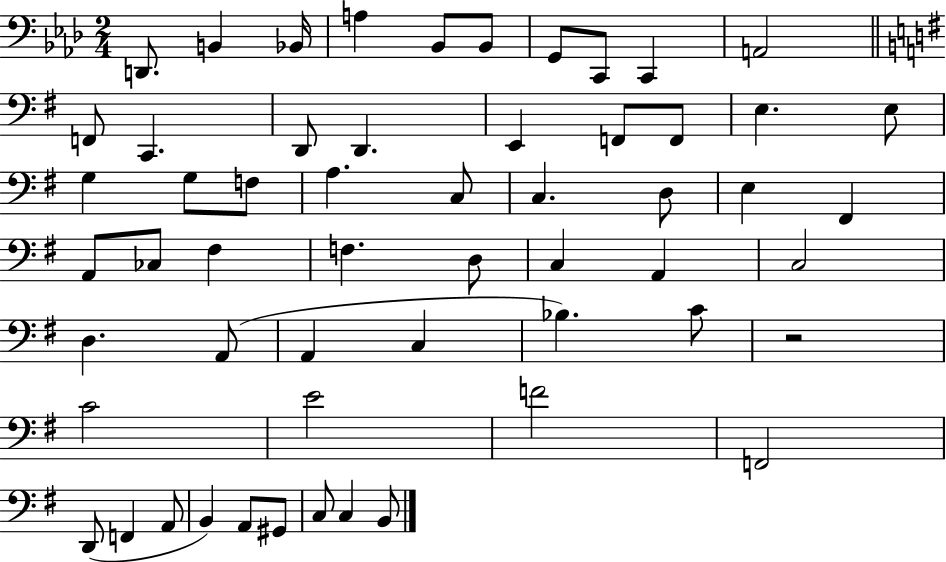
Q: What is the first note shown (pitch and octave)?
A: D2